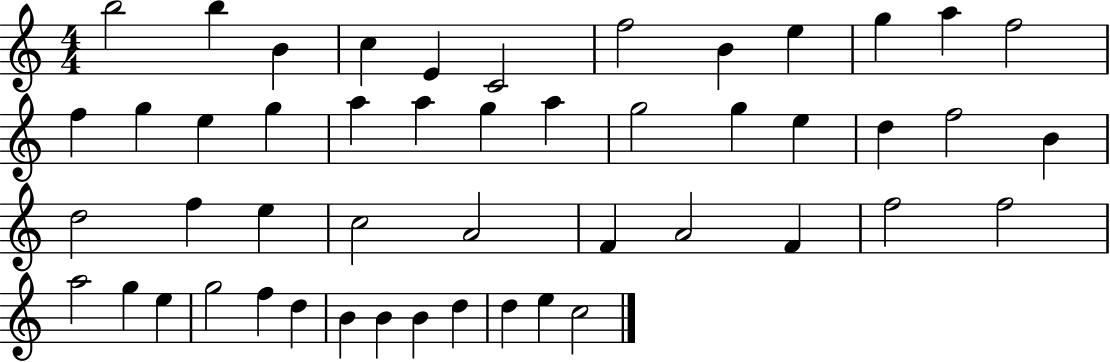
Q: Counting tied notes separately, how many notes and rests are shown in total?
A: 49